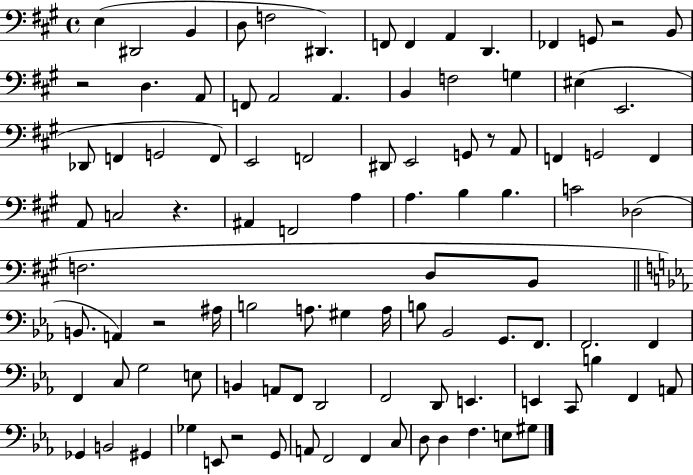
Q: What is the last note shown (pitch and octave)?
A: G#3